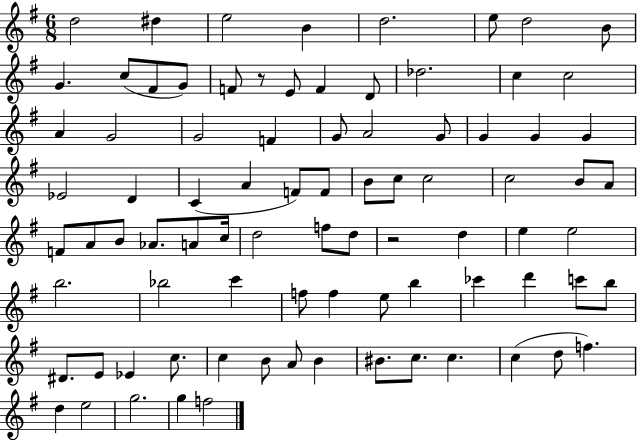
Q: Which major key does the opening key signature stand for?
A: G major